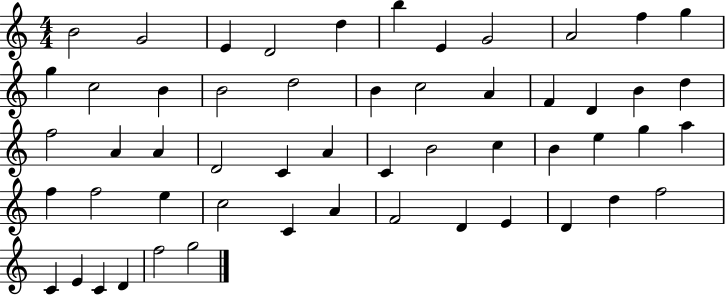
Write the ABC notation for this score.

X:1
T:
M:4/4
L:1/8
K:C
B4 G4 | E2 D4 d2 | b2 E2 G4 | A4 f2 g2 |
g2 c4 B2 | B4 d4 | B2 c4 A2 | F2 D2 B2 d2 |
f4 A2 A2 | D4 C2 A2 | C2 B4 c2 | B2 e2 g2 a2 |
f2 f4 e2 | c4 C2 A2 | F4 D2 E2 | D2 d2 f4 |
C2 E2 C2 D2 | f4 g4 |]